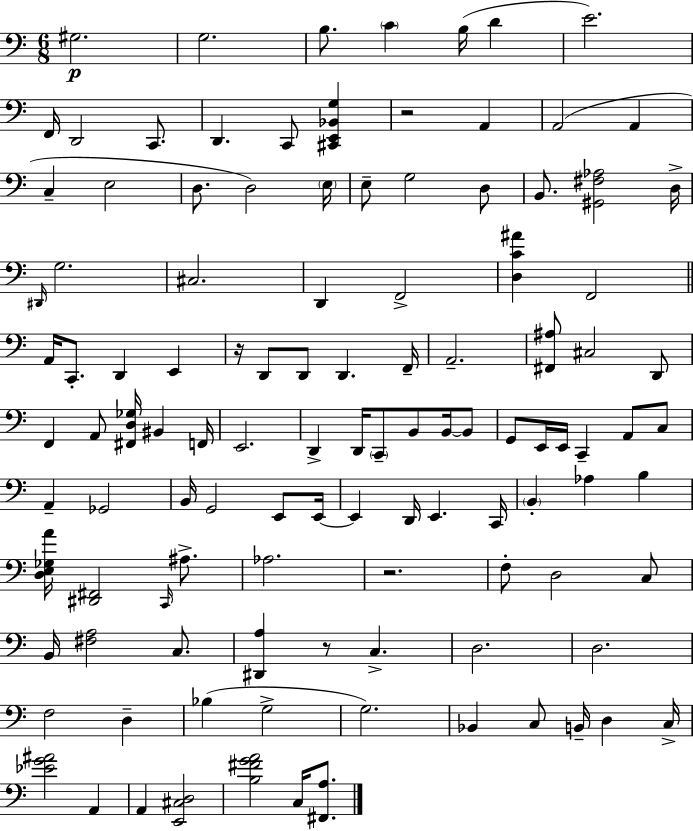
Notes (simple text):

G#3/h. G3/h. B3/e. C4/q B3/s D4/q E4/h. F2/s D2/h C2/e. D2/q. C2/e [C#2,E2,Bb2,G3]/q R/h A2/q A2/h A2/q C3/q E3/h D3/e. D3/h E3/s E3/e G3/h D3/e B2/e. [G#2,F#3,Ab3]/h D3/s {D#2/s} G3/h. C#3/h. D2/q F2/h [D3,C4,A#4]/q F2/h A2/s C2/e. D2/q E2/q R/s D2/e D2/e D2/q. F2/s A2/h. [F#2,A#3]/e C#3/h D2/e F2/q A2/e [F#2,D3,Gb3]/s B#2/q F2/s E2/h. D2/q D2/s C2/e B2/e B2/s B2/e G2/e E2/s E2/s C2/q A2/e C3/e A2/q Gb2/h B2/s G2/h E2/e E2/s E2/q D2/s E2/q. C2/s B2/q Ab3/q B3/q [D3,E3,Gb3,A4]/s [D#2,F#2]/h {C2/s} A#3/e. Ab3/h. R/h. F3/e D3/h C3/e B2/s [F#3,A3]/h C3/e. [D#2,A3]/q R/e C3/q. D3/h. D3/h. F3/h D3/q Bb3/q G3/h G3/h. Bb2/q C3/e B2/s D3/q C3/s [Eb4,G4,A#4]/h A2/q A2/q [E2,C#3,D3]/h [B3,F#4,G4,A4]/h C3/s [F#2,A3]/e.